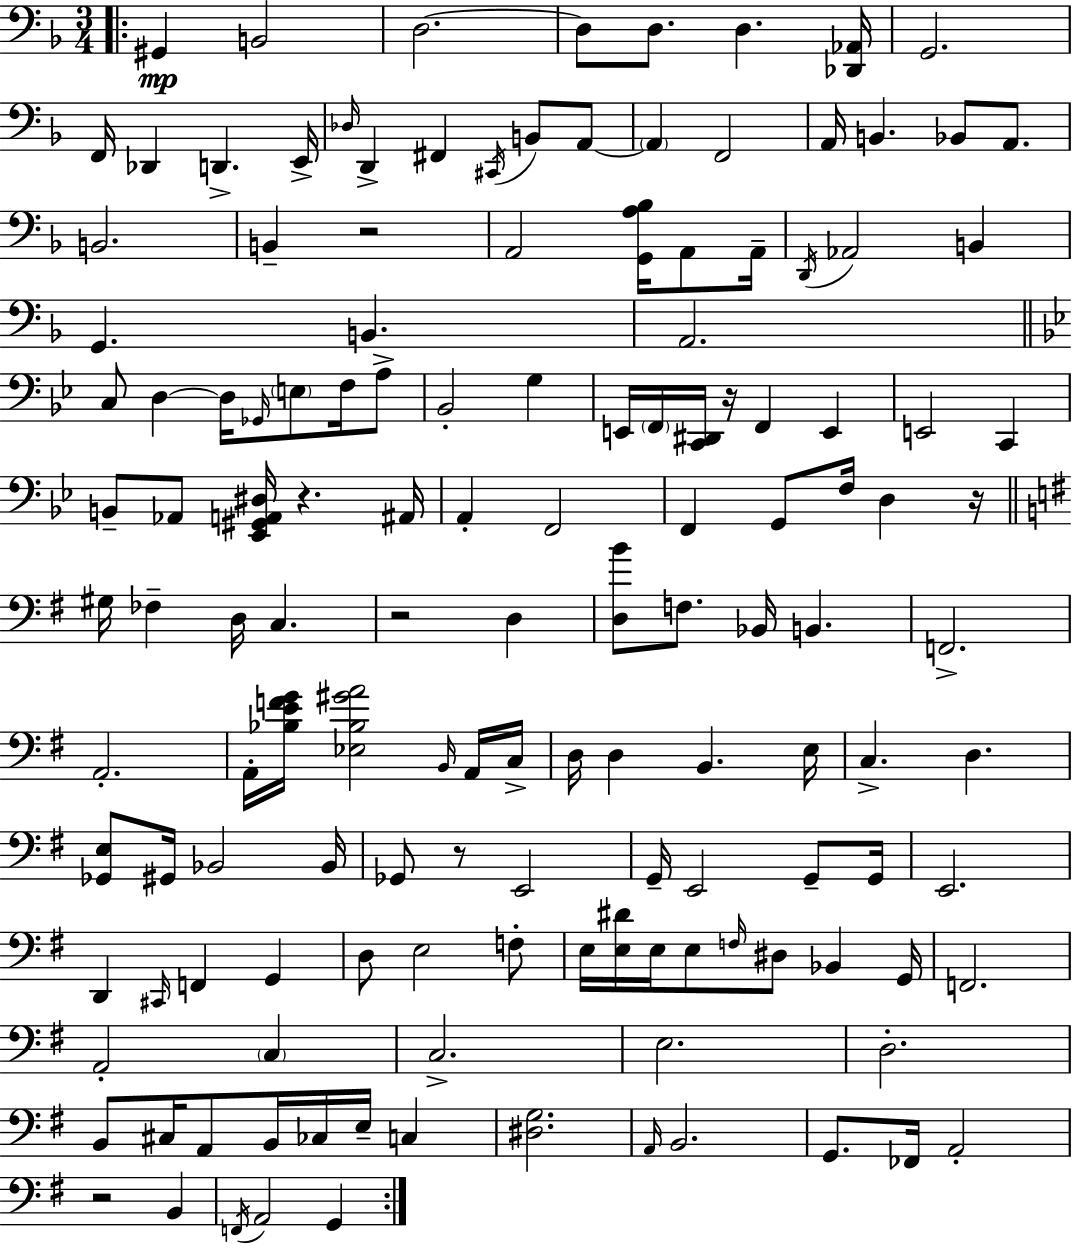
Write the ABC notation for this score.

X:1
T:
M:3/4
L:1/8
K:F clef=bass
|: !mp!^G,,2 =B,,4 | D,6- | D, D,3/2 D,3 [_D,,_A,,]/2 | G,,6 |
F,,/2 _D,,2 !accent!=D,,3 !accent!E,,/2 | {_D,/2} !accent!=D,,2 ^F,,2 {/^C,,/2} =B,, A,,- | A,,2 F,,4 | A,,/2 =B,,3 _B,, A,,3/2 |
=B,,6 | !tenuto!=B,,2 z4 | A,,4 [G,,A,B,]/2 A,, !tenuto!A,,/2 | {/D,,/2} _A,,4 =B,,2 |
G,,3 =B,,3 | A,,6 ||
K:Bb clef=bass
C, D,2- D,/2 {_G,,/2} =E, F,/2 !accent!A, | .B,,4 G,2 | =E,,/2 F,,/2 [C,,^D,,]/2 z/2 F,,2 =E,,2 | =E,,4 C,,2 |
!tenuto!=B,, _A,, [E,,^G,,=A,,^D,]/2 z3 ^A,,/2 | .A,,2 F,,4 | F,,2 G,, F,/2 D,2 z/2 ||
K:Em clef=bass
^G,/2 !tenuto!_F,2 D,/2 C,3 | z4 D,2 | [D,B] =F,3/2 _B,,/2 =B,,3 | !accent!=F,,6 |
.A,,6 | .A,,/2 [_B,E=FG]/2 [_E,_B,^GA]4 {=B,,/2} A,,/2 !accent!C,/2 | D,/2 D,2 B,,3 E,/2 | !accent!C,3 D,3 |
[_G,,E,] ^G,,/2 _B,,4 _B,,/2 | _G,, z E,,4 | !tenuto!G,,/2 E,,4 !tenuto!G,, G,,/2 | E,,6 |
D,,2 {^C,,/2} =F,,2 G,,2 | D, E,4 .=F, | E,/2 [E,^D]/2 E,/2 E, {=F,/2} ^D, _B,,2 G,,/2 | =F,,6 |
.A,,4 C,2 | !accent!C,6 | E,6 | .D,6 |
B,, ^C,/2 A,, B,,/2 _C,/2 !tenuto!E,/2 =C,2 | [^D,G,]6 | {A,,/2} B,,6 | G,,3/2 _F,,/2 .A,,4 |
z4 B,,2 | {/=F,,/2} A,,4 G,,2 :|